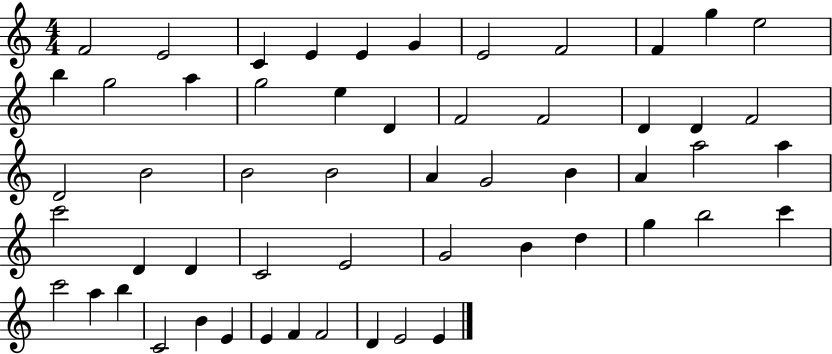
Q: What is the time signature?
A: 4/4